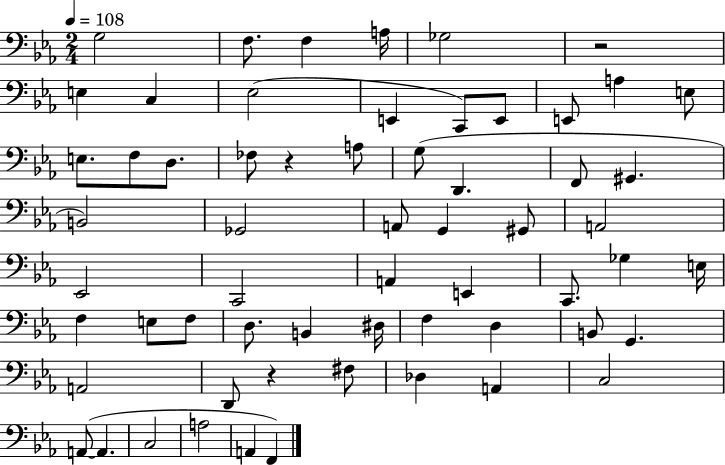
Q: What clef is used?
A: bass